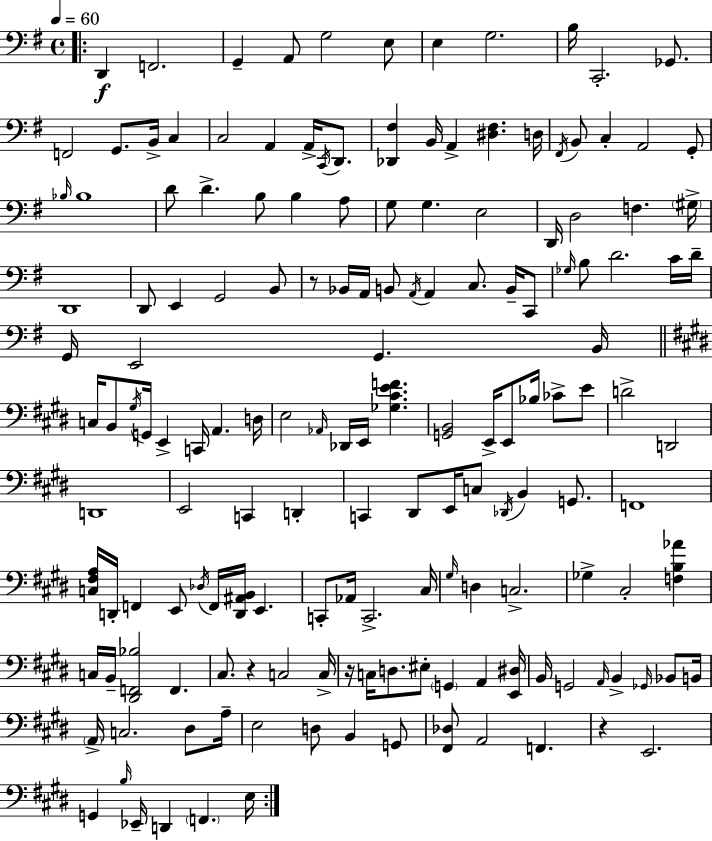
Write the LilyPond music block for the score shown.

{
  \clef bass
  \time 4/4
  \defaultTimeSignature
  \key g \major
  \tempo 4 = 60
  \repeat volta 2 { \bar ".|:" d,4\f f,2. | g,4-- a,8 g2 e8 | e4 g2. | b16 c,2.-. ges,8. | \break f,2 g,8. b,16-> c4 | c2 a,4 a,16-> \acciaccatura { c,16 } d,8. | <des, fis>4 b,16 a,4-> <dis fis>4. d16 | \acciaccatura { fis,16 } b,8 c4-. a,2 g,8-. | \break \grace { bes16 } bes1 | d'8 d'4.-> b8 b4 a8 | g8 g4. e2 | d,16 d2 f4. \parenthesize gis16-> | \break d,1 | d,8 e,4 g,2 b,8 | r8 bes,16 a,16 b,8 \acciaccatura { a,16 } a,4 c8. b,16-- c,8 | \grace { ges16 } b8 d'2. c'16 d'16-- | \break g,16 e,2 g,4. b,16 | \bar "||" \break \key e \major c16 b,8 \acciaccatura { gis16 } g,16 e,4-> c,16 a,4. d16 | e2 \grace { aes,16 } des,16 e,16 <ges cis' e' f'>4. | <g, b,>2 e,16-> e,8 bes16 ces'8-> e'8 | d'2-> d,2 | \break d,1 | e,2 c,4 d,4-. | c,4 dis,8 e,16 c8 \acciaccatura { des,16 } b,4 g,8. | f,1 | \break <c fis a>16 d,16-. f,4 e,8 \acciaccatura { des16 } f,16 <d, ais, b,>16 e,4. | c,8-. aes,16 c,2.-> cis16 | \grace { gis16 } d4 c2.-> | ges4-> cis2-. <f b aes'>4 | \break c16 b,16-- <dis, f, bes>2 f,4. | cis8. r4 c2 c16-> | r16 c16 d8. eis8-. \parenthesize g,4 a,4 <e, dis>16 | b,16 g,2 \grace { a,16 } b,4-> \grace { ges,16 } bes,8 b,16 | \break \parenthesize a,16-> c2. dis8 a16-- | e2 d8 b,4 g,8 | <fis, des>8 a,2 f,4. | r4 e,2. | \break g,4 \grace { b16 } ees,16-- d,4 \parenthesize f,4. e16 | }
}